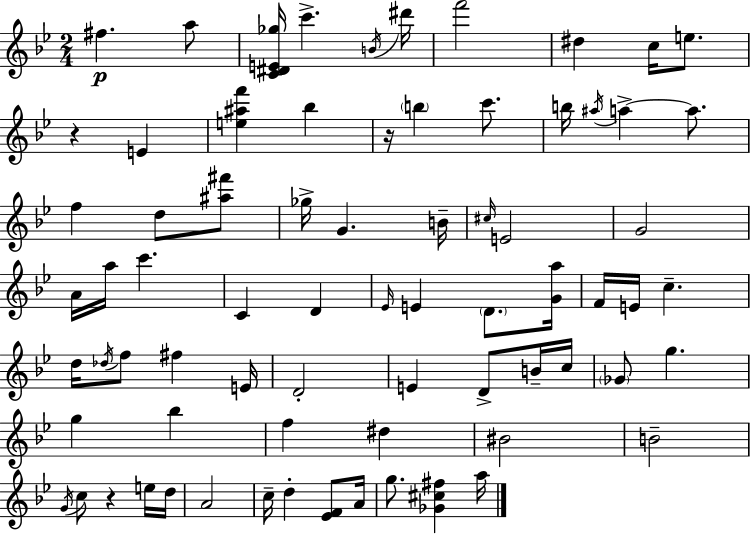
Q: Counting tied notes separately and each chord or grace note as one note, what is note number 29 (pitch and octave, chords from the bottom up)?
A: A4